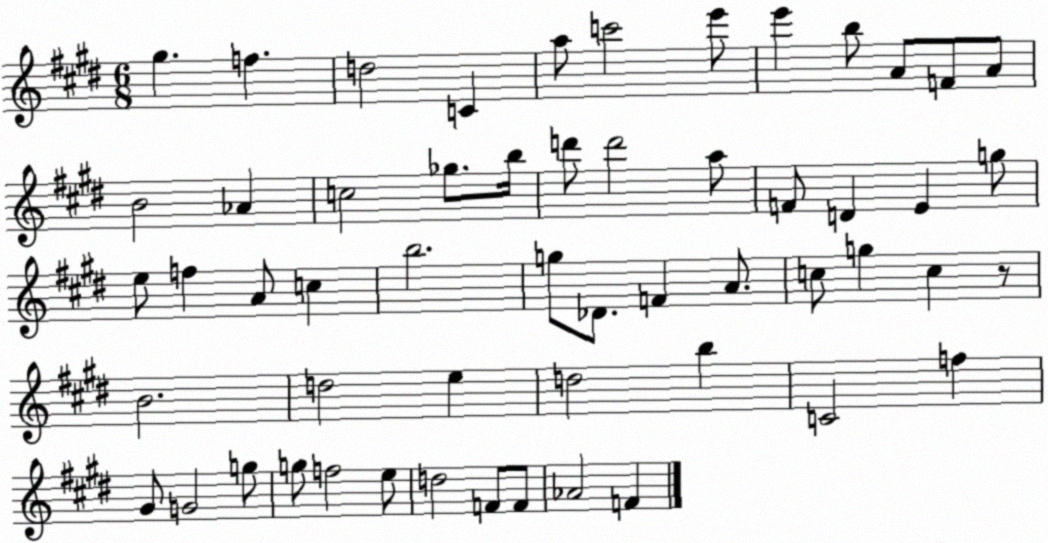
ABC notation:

X:1
T:
M:6/8
L:1/8
K:E
g3 =f3 | =d4 =C2 | a =c'4 e' | e'2 b A =F A |
B4 _A2 | =c4 _g3/2 b/2 | =d' =d'4 a | =F =D2 E2 =g |
e =f2 A =c2 | b6 | =g _D3/2 =F2 A3/2 | =c =g2 =c2 z |
B6 | =d4 e2 | =d4 b2 | =C4 =f2 |
G =G4 =g | =g =f4 e | =d4 =F =F | _A4 =F2 |]